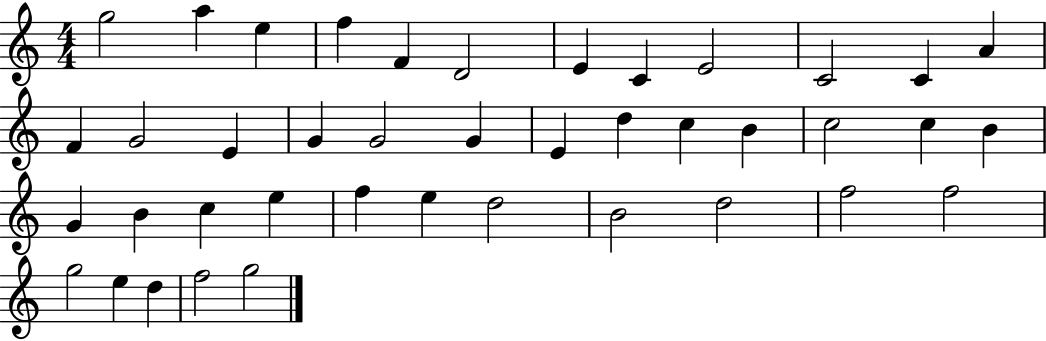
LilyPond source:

{
  \clef treble
  \numericTimeSignature
  \time 4/4
  \key c \major
  g''2 a''4 e''4 | f''4 f'4 d'2 | e'4 c'4 e'2 | c'2 c'4 a'4 | \break f'4 g'2 e'4 | g'4 g'2 g'4 | e'4 d''4 c''4 b'4 | c''2 c''4 b'4 | \break g'4 b'4 c''4 e''4 | f''4 e''4 d''2 | b'2 d''2 | f''2 f''2 | \break g''2 e''4 d''4 | f''2 g''2 | \bar "|."
}